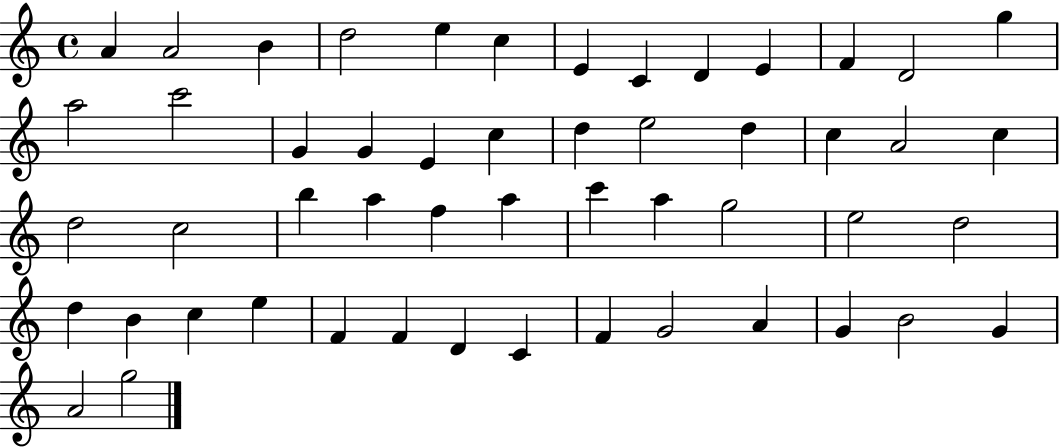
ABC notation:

X:1
T:
M:C
L:1/8
K:C
A2 A4 B2 | d4 e2 c2 | E2 C2 D2 E2 | F2 D4 g2 |
a4 c'4 | G2 G2 E2 c2 | d2 e4 d2 | c2 A4 c2 |
d4 c4 | b2 a2 f2 a2 | c'2 a2 g4 | e4 d4 |
d2 B2 c2 e2 | F2 F2 D2 C2 | F2 G4 A2 | G2 B4 G2 |
A4 g4 |]